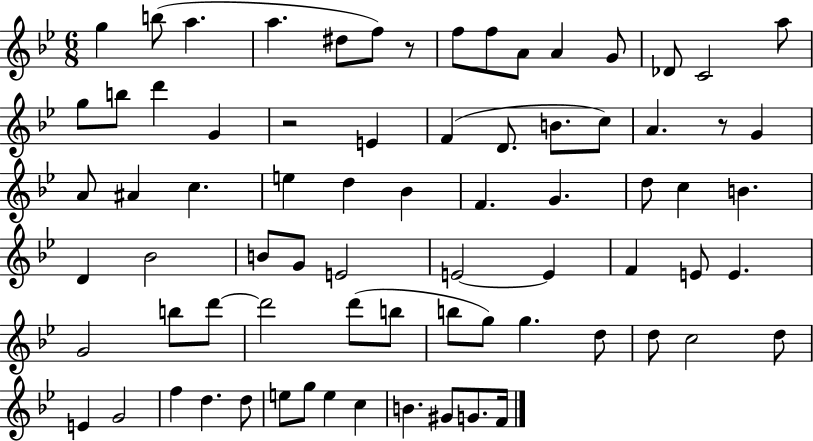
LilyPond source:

{
  \clef treble
  \numericTimeSignature
  \time 6/8
  \key bes \major
  g''4 b''8( a''4. | a''4. dis''8 f''8) r8 | f''8 f''8 a'8 a'4 g'8 | des'8 c'2 a''8 | \break g''8 b''8 d'''4 g'4 | r2 e'4 | f'4( d'8. b'8. c''8) | a'4. r8 g'4 | \break a'8 ais'4 c''4. | e''4 d''4 bes'4 | f'4. g'4. | d''8 c''4 b'4. | \break d'4 bes'2 | b'8 g'8 e'2 | e'2~ e'4 | f'4 e'8 e'4. | \break g'2 b''8 d'''8~ | d'''2 d'''8( b''8 | b''8 g''8) g''4. d''8 | d''8 c''2 d''8 | \break e'4 g'2 | f''4 d''4. d''8 | e''8 g''8 e''4 c''4 | b'4. gis'8 g'8. f'16 | \break \bar "|."
}